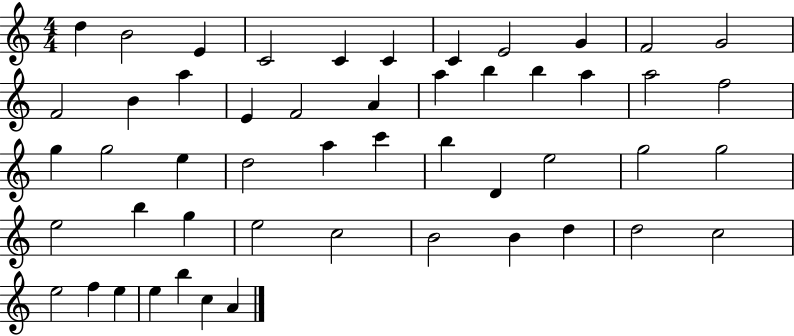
D5/q B4/h E4/q C4/h C4/q C4/q C4/q E4/h G4/q F4/h G4/h F4/h B4/q A5/q E4/q F4/h A4/q A5/q B5/q B5/q A5/q A5/h F5/h G5/q G5/h E5/q D5/h A5/q C6/q B5/q D4/q E5/h G5/h G5/h E5/h B5/q G5/q E5/h C5/h B4/h B4/q D5/q D5/h C5/h E5/h F5/q E5/q E5/q B5/q C5/q A4/q